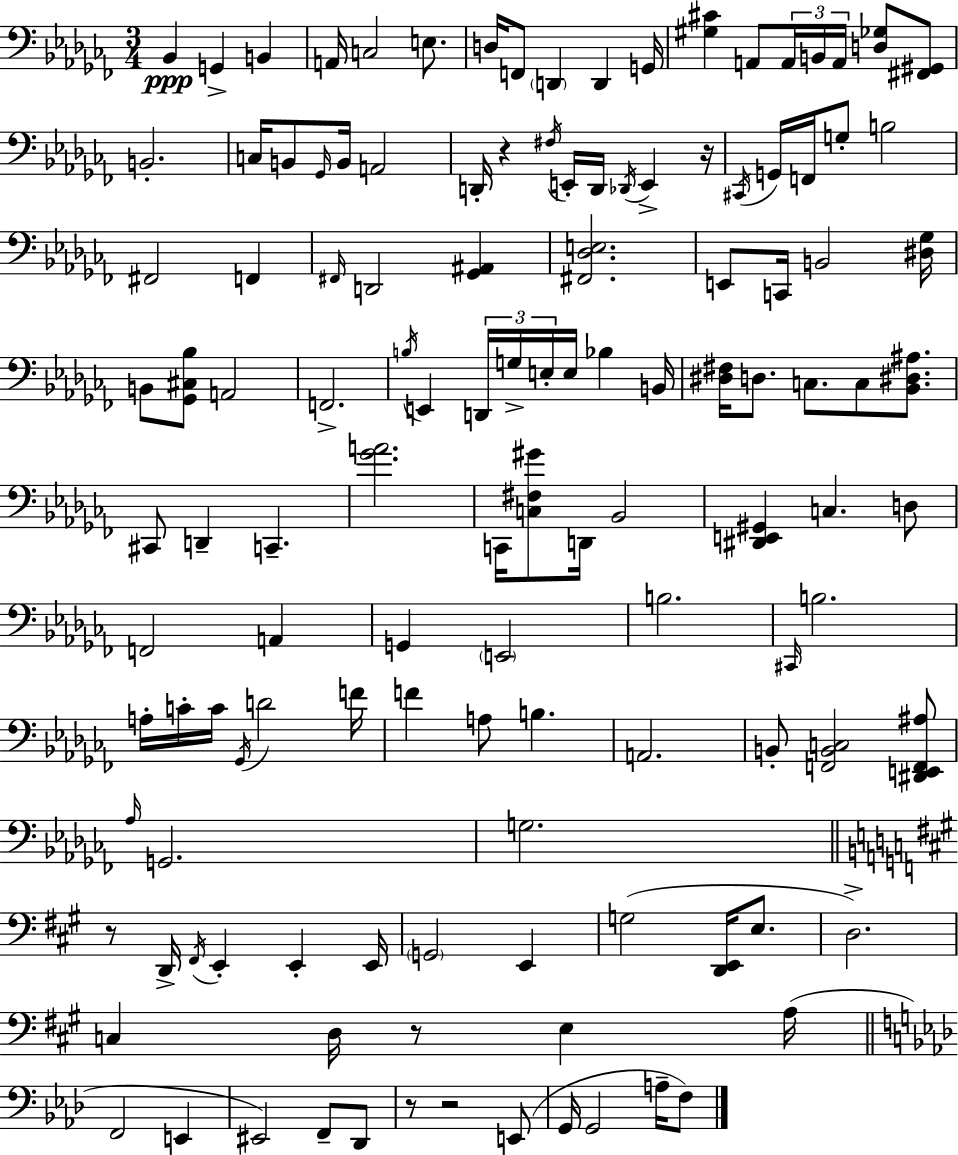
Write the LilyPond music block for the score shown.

{
  \clef bass
  \numericTimeSignature
  \time 3/4
  \key aes \minor
  bes,4\ppp g,4-> b,4 | a,16 c2 e8. | d16 f,8 \parenthesize d,4 d,4 g,16 | <gis cis'>4 a,8 \tuplet 3/2 { a,16 b,16 a,16 } <d ges>8 <fis, gis,>8 | \break b,2.-. | c16 b,8 \grace { ges,16 } b,16 a,2 | d,16-. r4 \acciaccatura { fis16 } e,16-. d,16 \acciaccatura { des,16 } e,4-> r16 | \acciaccatura { cis,16 } g,16 f,16 g8-. b2 | \break fis,2 f,4 | \grace { fis,16 } d,2 <ges, ais,>4 | <fis, des e>2. | e,8 c,16 b,2 <dis ges>16 | \break b,8 <ges, cis bes>8 a,2 | f,2.-> | \acciaccatura { b16 } e,4 \tuplet 3/2 { d,16 g16-> e16-. } e16 bes4 b,16 | <dis fis>16 d8. c8. c8 <bes, dis ais>8. | \break cis,8 d,4-- c,4.-- | <ges' a'>2. | c,16 <c fis gis'>8 d,16 bes,2 | <dis, e, gis,>4 c4. d8 | \break f,2 a,4 | g,4 \parenthesize e,2 | b2. | \grace { cis,16 } b2. | \break a16-. c'16-. c'16 \acciaccatura { ges,16 } d'2 f'16 | f'4 a8 b4. | a,2. | b,8-. <f, b, c>2 <dis, e, f, ais>8 | \break \grace { aes16 } g,2. | g2. | \bar "||" \break \key a \major r8 d,16-> \acciaccatura { fis,16 } e,4-. e,4-. e,16 | \parenthesize g,2 e,4 | g2( <d, e,>16 e8. | d2.->) | \break c4 d16 r8 e4 a16( | \bar "||" \break \key f \minor f,2 e,4 | eis,2) f,8-- des,8 | r8 r2 e,8( | g,16 g,2 a16-- f8) | \break \bar "|."
}